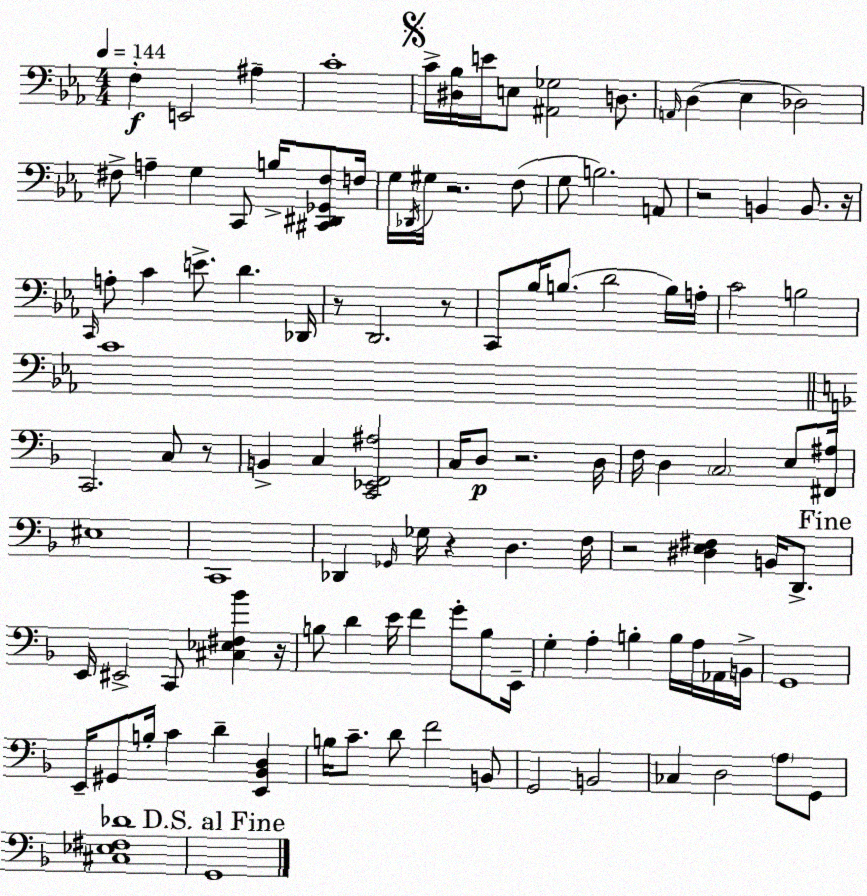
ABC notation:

X:1
T:
M:4/4
L:1/8
Q:1/4=144
K:Cm clef=bass
!f!.F,2 =E,,4 !tenuto!^A,2 | .C8 !segno!| !accent!C/2 [^D,B,]/2 =E/2 =E, [^A,,_G,]4 =D,3/2 | {=A,,/2} (D,2 E,2 _D,4) |
!accent!^F, !tenuto!=A,2 G,2 C,, !accent!=B,/2 [^C,,^D,,_G,,^F,] =F,/2 | G,/2 {/_D,,/2} ^G,/2 z6 (F, | G, =B,6) =A,, | z4 =B,,2 =B,,3/2 z/2 |
{C,,/2} .=A, C2 !accent!=E3/2 D3 _D,,/2 | z D,,6 z | C,, B,/2 (=B,3/2 D4 =B,/2) .=A,/2 | C4 =B,4 |
C8 ||
K:F clef=bass
C,,6 C, z | !accent!=B,,2 C,2 [C,,_E,,F,,^A,]4 | C,/2 !p!D, z6 D,/2 | F,/2 D,2 C,4 E, [^F,,^A,]/2 |
^E,8 | C,,8 | _D,,2 {_G,,/2} _G,/2 z2 =D,3 F,/2 | z4 [^D,E,^F,]2 =B,,/2 !accent!=D,,3/2 "^Fine"|
E,,/2 !accent!^E,,4 C,, [^C,_E,^F,B]2 z/2 | =B, D2 E/2 F2 .G =B, !tenuto!E,,/2 | .G,2 .A,2 .=B,2 =B,/2 A,/2 _A,,/2 !accent!=B,,/2 | G,,8 |
!tenuto!E,,/2 ^G,, .=B,/2 C2 !tenuto!D2 [E,,_B,,D,]2 | =B,/2 !tenuto!C3/2 D F4 =B,, | G,,4 =B,,4 | _C,2 D,4 A, G,, |
[^C,_E,^F,_D]8 | G,,8 "^D.S. al Fine"|]